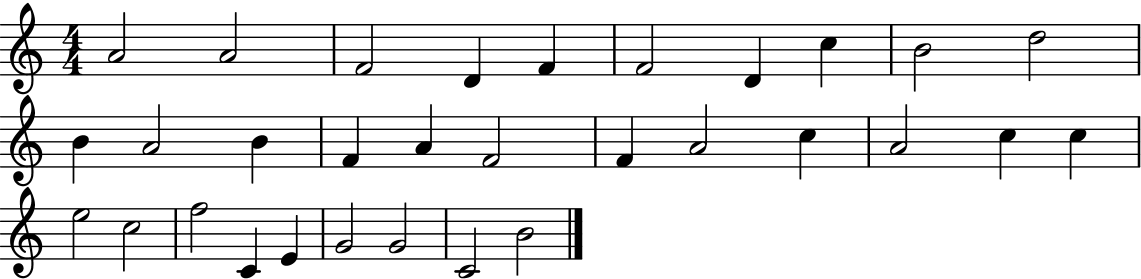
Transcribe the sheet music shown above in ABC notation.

X:1
T:
M:4/4
L:1/8
K:C
A4 A4 | F4 D2 F2 | F4 D2 c2 | B4 d4 |
B2 A4 B2 | F2 A2 F4 | F2 A4 c2 | A4 c2 c2 |
e4 c4 | f4 C2 E2 | G4 G4 | C4 B4 |]